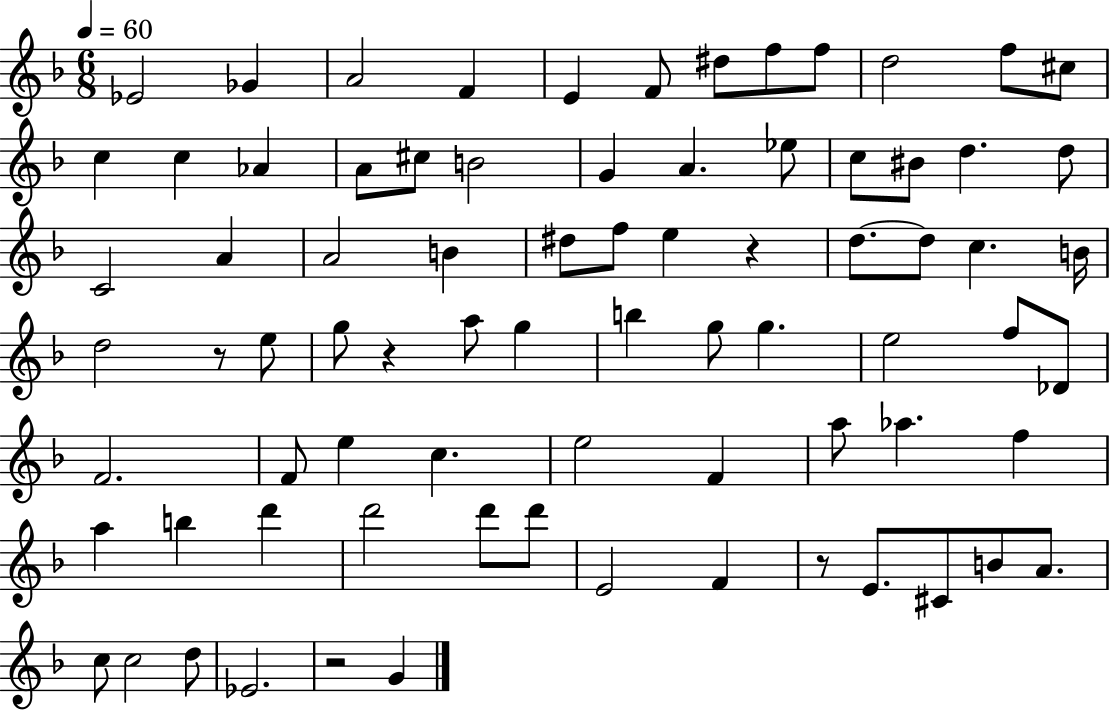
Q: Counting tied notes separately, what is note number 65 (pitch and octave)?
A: E4